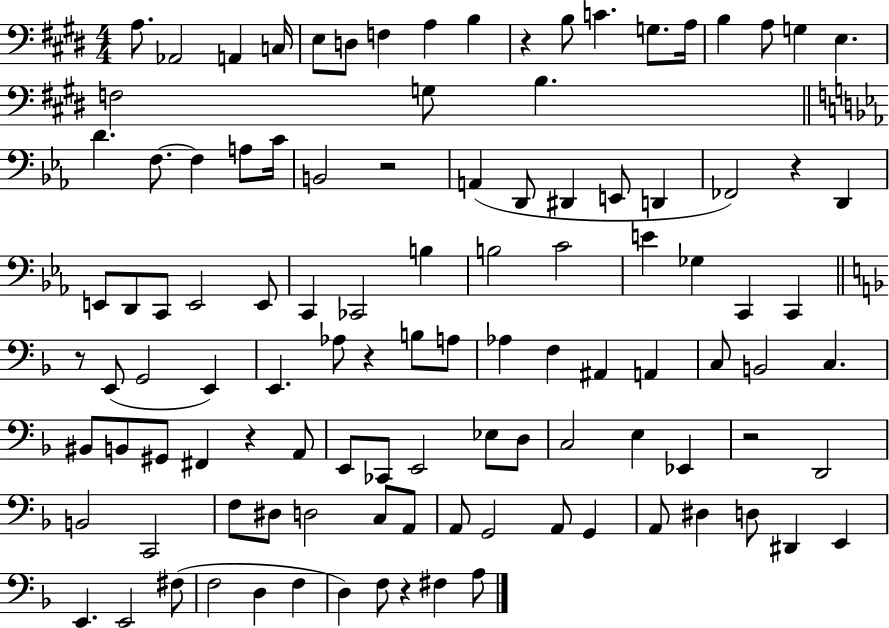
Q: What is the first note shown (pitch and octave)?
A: A3